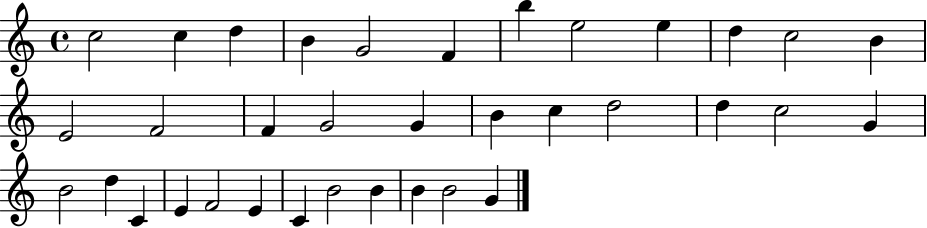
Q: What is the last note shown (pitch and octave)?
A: G4